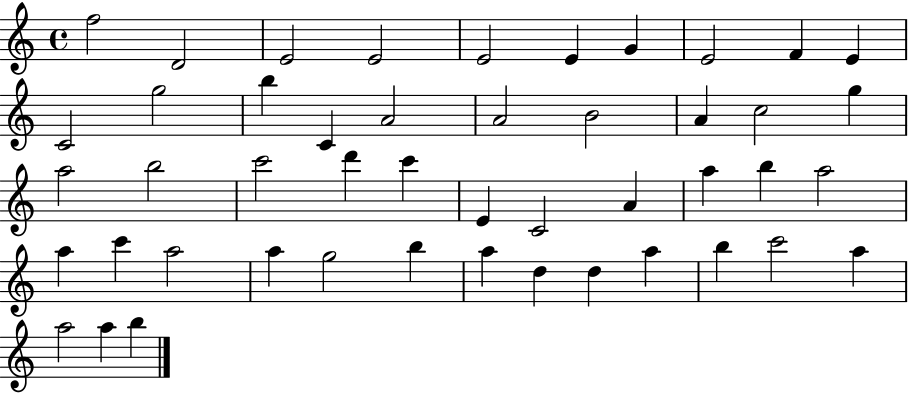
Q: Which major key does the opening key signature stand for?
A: C major